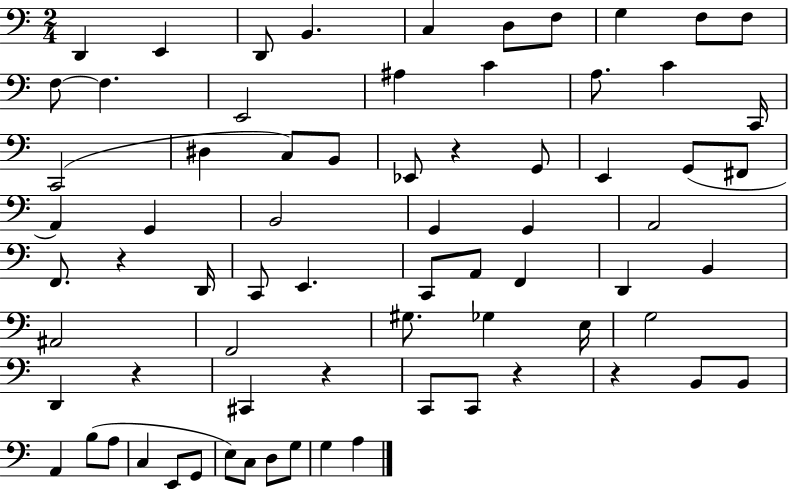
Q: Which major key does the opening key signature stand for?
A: C major